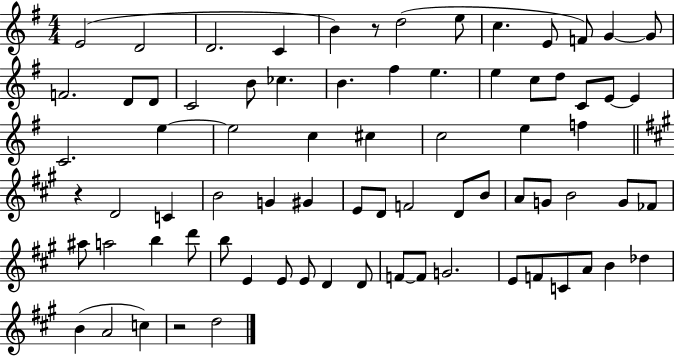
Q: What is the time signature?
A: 4/4